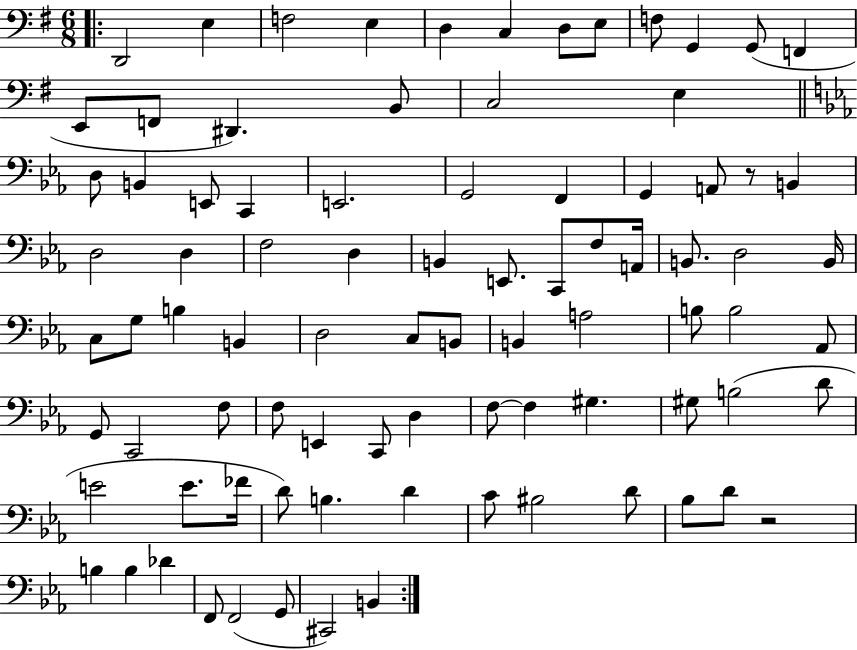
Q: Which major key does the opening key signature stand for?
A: G major